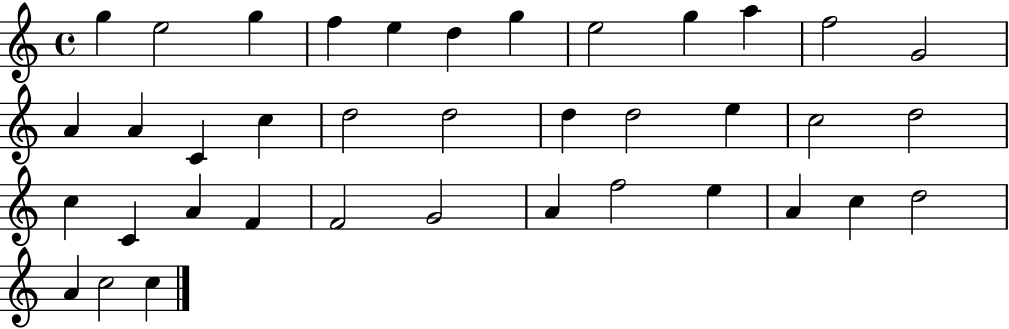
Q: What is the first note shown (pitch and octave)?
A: G5